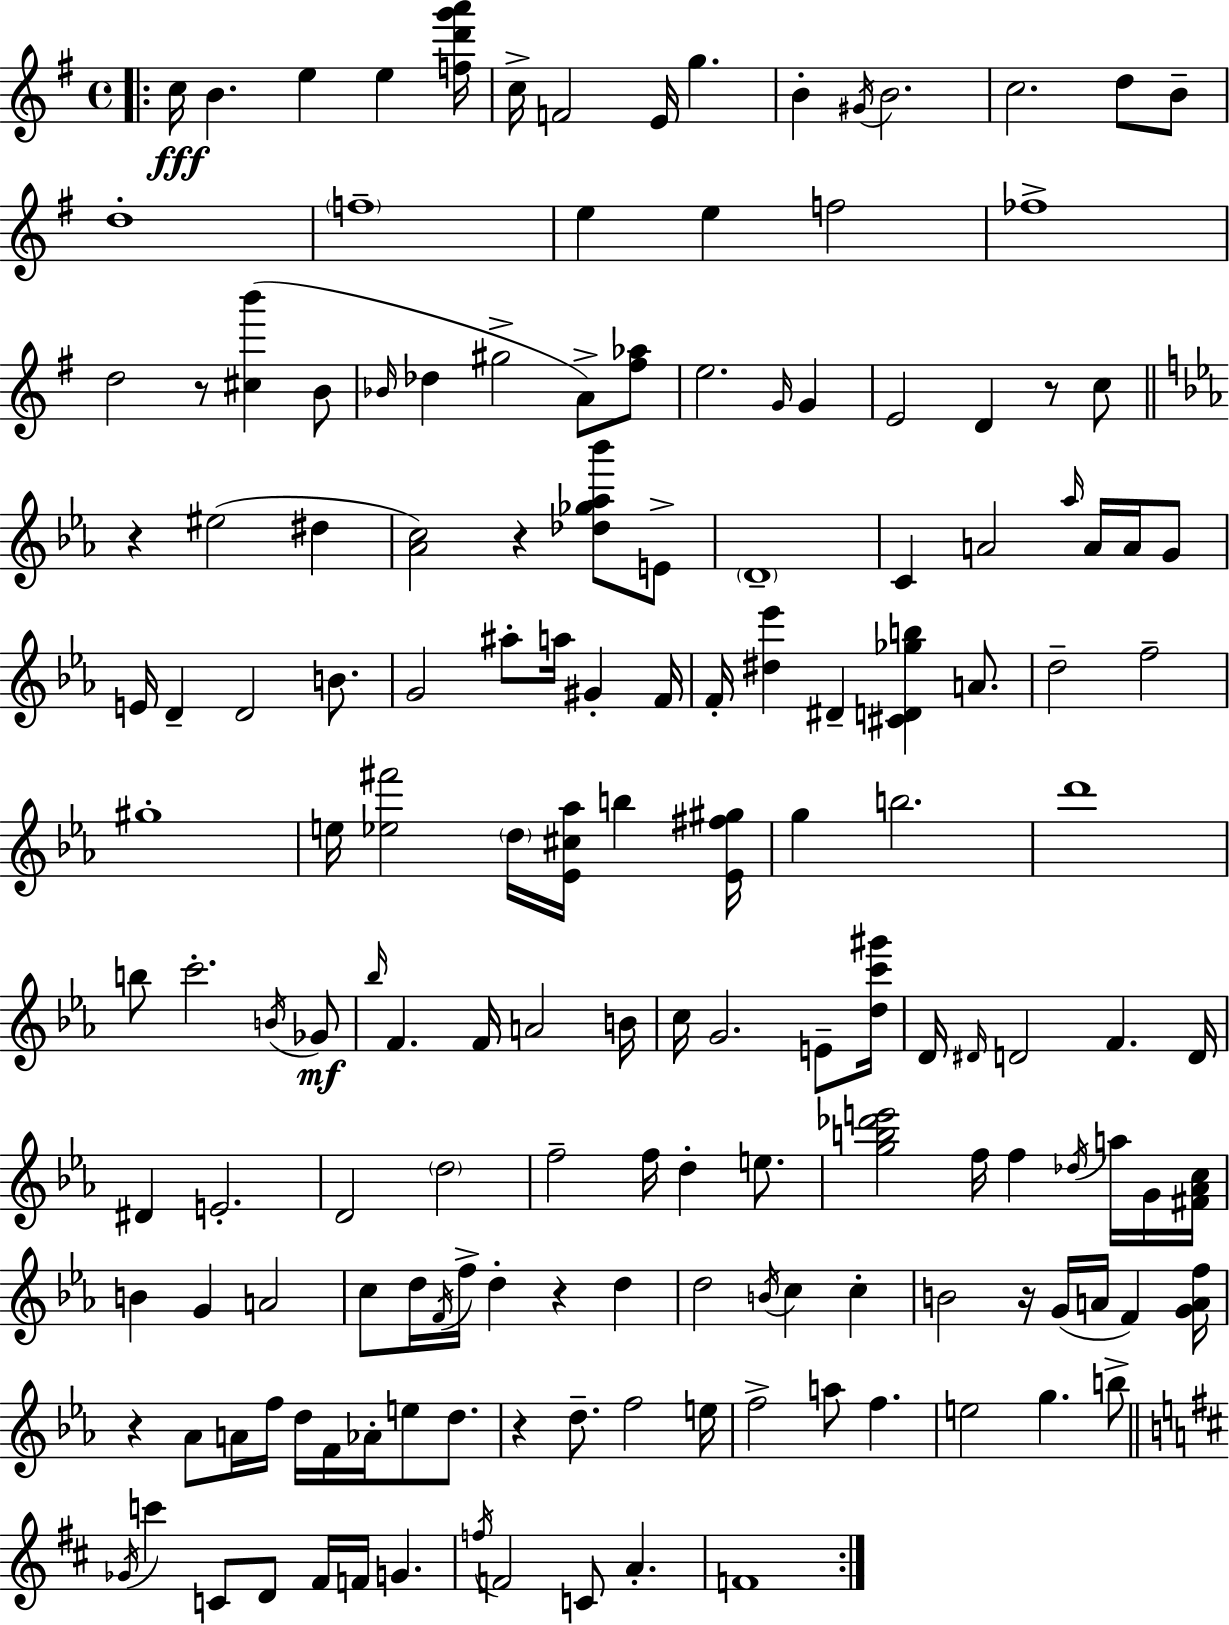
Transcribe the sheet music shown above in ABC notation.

X:1
T:
M:C
L:1/8
K:G
|: !fff!c/2 B3 e2 e2 [=fd'g'a']/2 | !accent!c/2 =F4 E/2 g3 | .B2 {/^G/2} B6 | c6 d !tenuto!B |
.d8 | !tenuto!=f8 | e2 e2 =f4 | !accent!_f8 |
d4 z ([^cb']2 B | {_B/2} _d2 !accent!^g4 !accent!A) [f_a] | e6 {G/2} G2 | E4 D2 z c ||
K:Eb
z2 (^e4 ^d2 | [Ac]4) z2 [_d_gab'] !accent!=E | !tenuto!D8 | C2 =A4 {_a/2} =A/2 =A/2 G |
=E/2 !tenuto!D2 D4 =B3/2 | G4 .^a =a/2 .^G2 F/2 | .F/2 [^de']2 !tenuto!^D2 [^C=D_g=b]2 =A3/2 | !tenuto!d4 !tenuto!f4 |
.^g8 | =e/2 [_e^f']4 d/2 [_E^ca]/2 =b2 [_E^f^g]/2 | g2 =b6 | d'8 |
=b .c'6 {/=B/2} !mf!_G | {b/2} F3 F/2 =A4 =B/2 | c/2 G6 !tenuto!=E [dc'^g']/2 | D/2 {^D/2} =D4 F3 =D/2 |
^D2 .=E6 | D4 d4 | !tenuto!f4 f/2 .d2 =e3/2 | [g=b_d'=e']4 f/2 f2 {/_d/2} =a/2 G/2 [^F_Ac]/2 |
=B2 G2 =A4 | c d/2 {/F/2} !accent!f/2 .d2 z2 d2 | d4 {/=B/2} c2 .c2 | =B4 z/2 (G/2 =A/2 F2) [G=Af]/2 |
z2 A =A/2 f/2 d/2 F/2 ._A/2 =e d3/2 | z2 !tenuto!d3/2 f4 =e/2 | !accent!f4 =a f3 | =e4 g3 !accent!=b ||
K:D
{/_G/2} =c'2 =C D F/2 =F/2 =G3 | {/=f/2} =F4 =C .A3 | =F8 :|